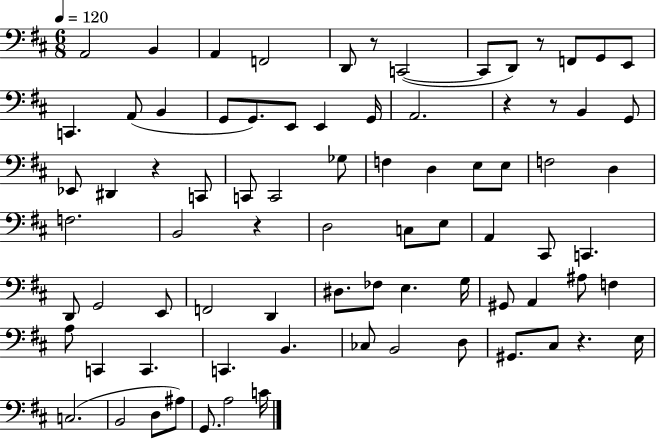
A2/h B2/q A2/q F2/h D2/e R/e C2/h C2/e D2/e R/e F2/e G2/e E2/e C2/q. A2/e B2/q G2/e G2/e. E2/e E2/q G2/s A2/h. R/q R/e B2/q G2/e Eb2/e D#2/q R/q C2/e C2/e C2/h Gb3/e F3/q D3/q E3/e E3/e F3/h D3/q F3/h. B2/h R/q D3/h C3/e E3/e A2/q C#2/e C2/q. D2/e G2/h E2/e F2/h D2/q D#3/e. Fb3/e E3/q. G3/s G#2/e A2/q A#3/e F3/q A3/e C2/q C2/q. C2/q. B2/q. Cb3/e B2/h D3/e G#2/e. C#3/e R/q. E3/s C3/h. B2/h D3/e A#3/e G2/e. A3/h C4/s